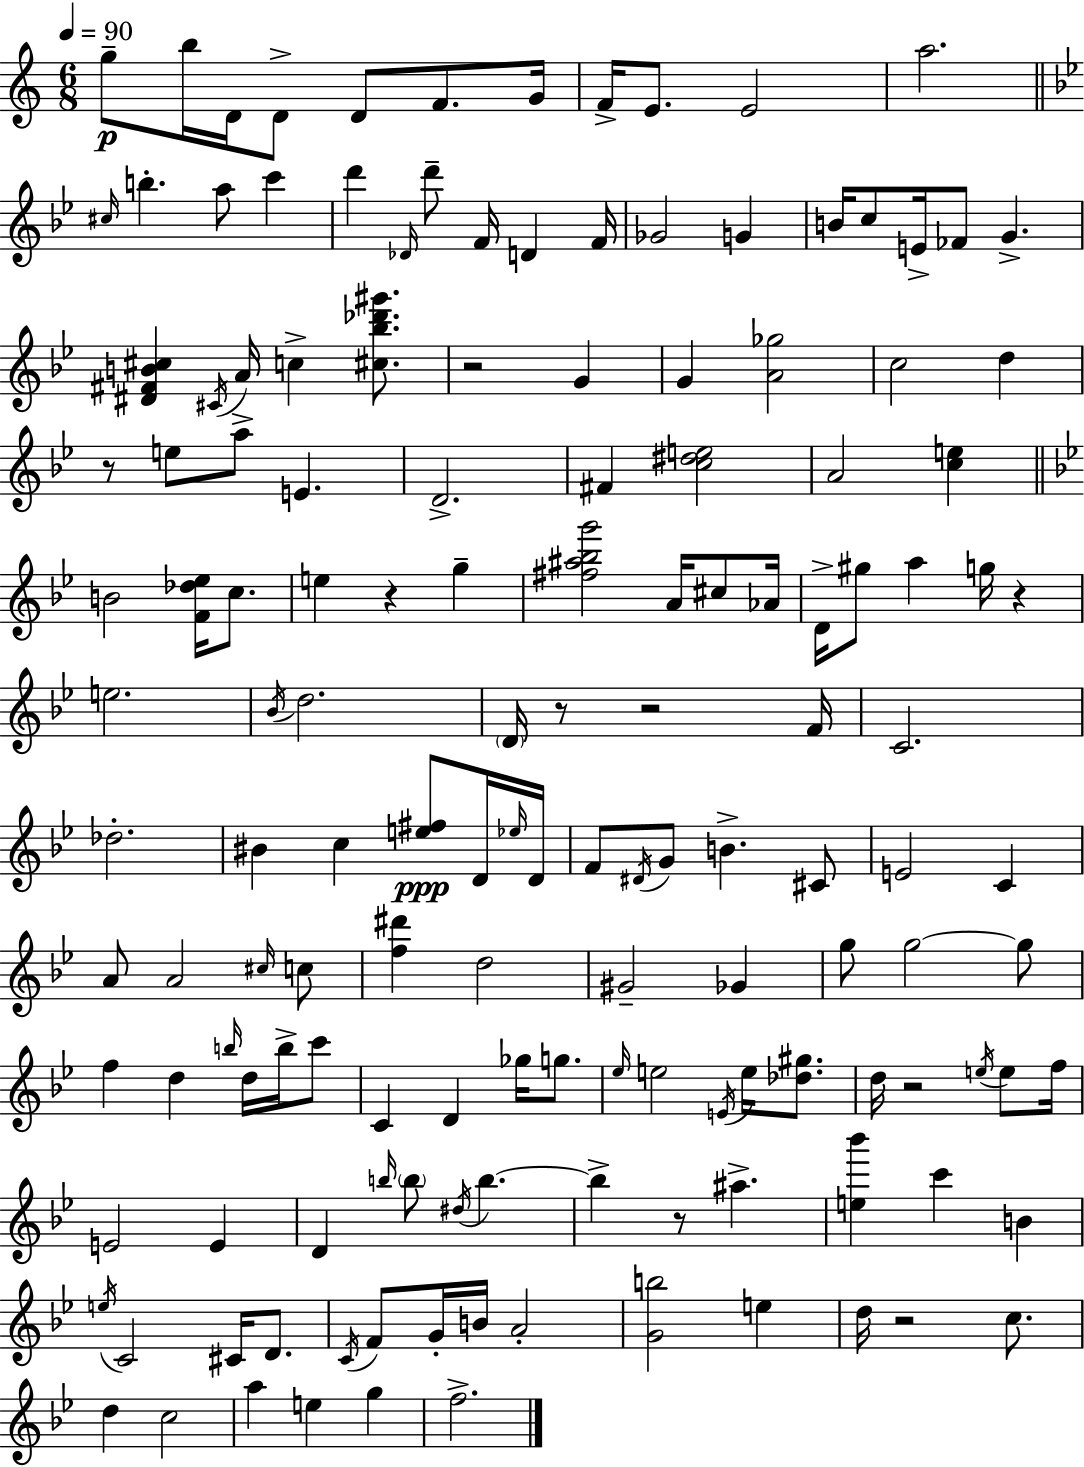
{
  \clef treble
  \numericTimeSignature
  \time 6/8
  \key c \major
  \tempo 4 = 90
  g''8--\p b''16 d'16 d'8-> d'8 f'8. g'16 | f'16-> e'8. e'2 | a''2. | \bar "||" \break \key bes \major \grace { cis''16 } b''4.-. a''8 c'''4 | d'''4 \grace { des'16 } d'''8-- f'16 d'4 f'16 | ges'2 g'4 | b'16 c''8 e'16-> fes'8 g'4.-> | \break <dis' fis' b' cis''>4 \acciaccatura { cis'16 } a'16-> c''4-> <cis'' bes'' des''' gis'''>8. | r2 g'4 | g'4 <a' ges''>2 | c''2 d''4 | \break r8 e''8 a''8 e'4. | d'2.-> | fis'4 <c'' dis'' e''>2 | a'2 <c'' e''>4 | \break \bar "||" \break \key g \minor b'2 <f' des'' ees''>16 c''8. | e''4 r4 g''4-- | <fis'' ais'' bes'' g'''>2 a'16 cis''8 aes'16 | d'16-> gis''8 a''4 g''16 r4 | \break e''2. | \acciaccatura { bes'16 } d''2. | \parenthesize d'16 r8 r2 f'16 | c'2. | \break des''2.-. | bis'4 c''4 <e'' fis''>8\ppp d'16 \grace { ees''16 } d'16 | f'8 \acciaccatura { dis'16 } g'8 b'4.-> cis'8 | e'2 c'4 | \break a'8 a'2 \grace { cis''16 } c''8 | <f'' dis'''>4 d''2 | gis'2-- ges'4 | g''8 g''2~ g''8 | \break f''4 d''4 \grace { b''16 } d''16 b''16-> c'''8 | c'4 d'4 ges''16 g''8. | \grace { ees''16 } e''2 \acciaccatura { e'16 } e''16 <des'' gis''>8. | d''16 r2 \acciaccatura { e''16 } e''8 f''16 | \break e'2 e'4 | d'4 \grace { b''16 } \parenthesize b''8 \acciaccatura { dis''16 } b''4.~ | b''4-> r8 ais''4.-> | <e'' bes'''>4 c'''4 b'4 | \break \acciaccatura { e''16 } c'2 cis'16 d'8. | \acciaccatura { c'16 } f'8 g'16-. b'16 a'2-. | <g' b''>2 e''4 | d''16 r2 c''8. | \break d''4 c''2 | a''4 e''4 g''4 | f''2.-> | \bar "|."
}